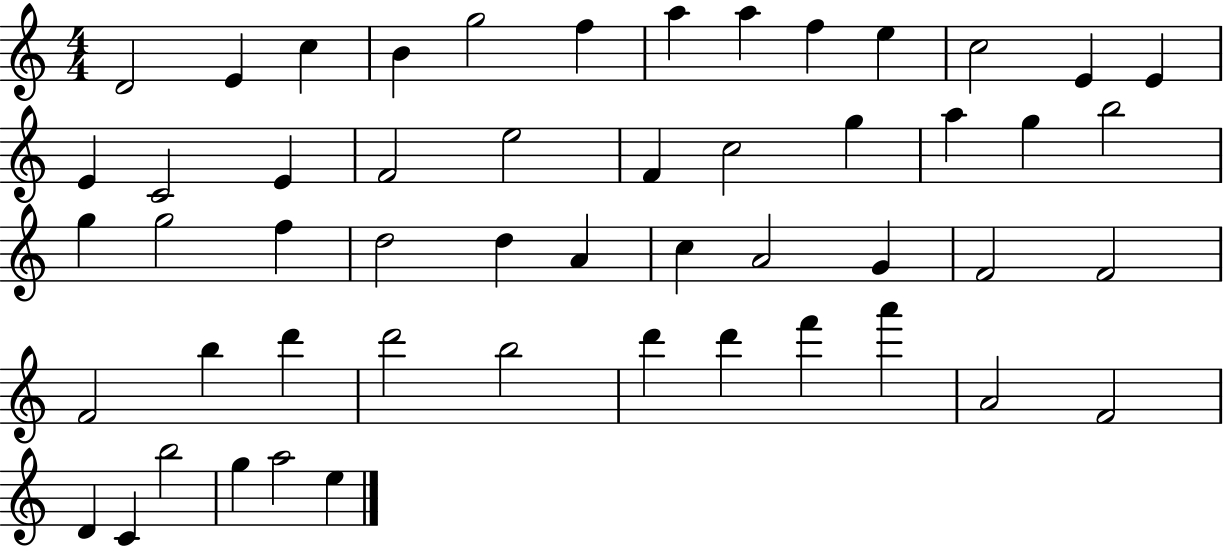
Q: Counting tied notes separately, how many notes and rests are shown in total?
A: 52